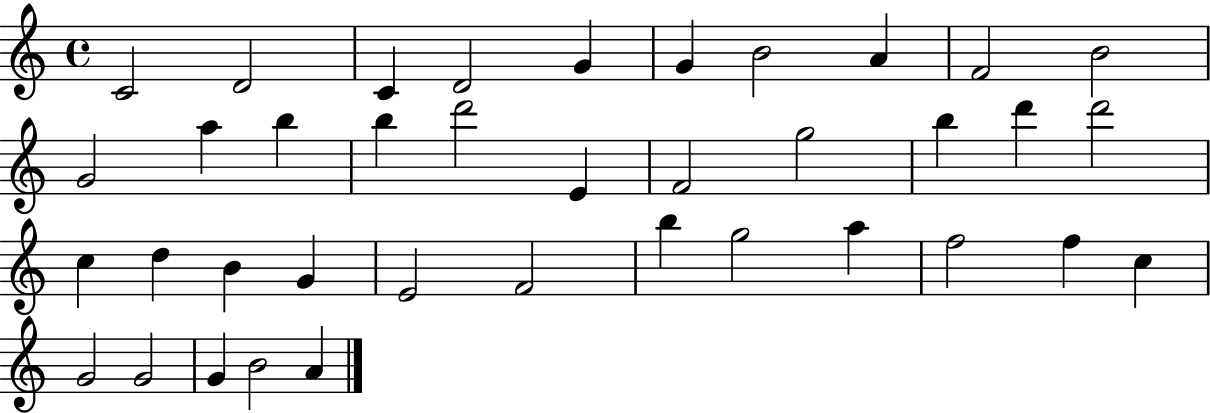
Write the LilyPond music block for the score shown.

{
  \clef treble
  \time 4/4
  \defaultTimeSignature
  \key c \major
  c'2 d'2 | c'4 d'2 g'4 | g'4 b'2 a'4 | f'2 b'2 | \break g'2 a''4 b''4 | b''4 d'''2 e'4 | f'2 g''2 | b''4 d'''4 d'''2 | \break c''4 d''4 b'4 g'4 | e'2 f'2 | b''4 g''2 a''4 | f''2 f''4 c''4 | \break g'2 g'2 | g'4 b'2 a'4 | \bar "|."
}